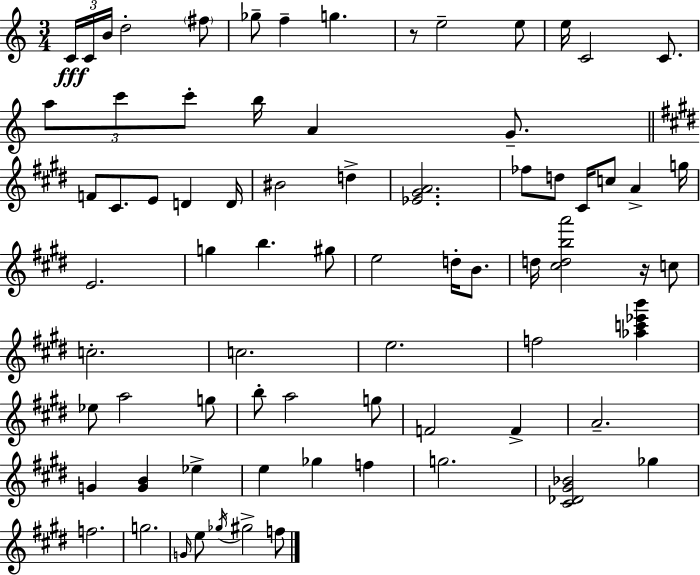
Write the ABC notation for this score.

X:1
T:
M:3/4
L:1/8
K:Am
(3!fff!C/2 C/2 B/2 .d4 ^f | !tenuto!_g !tenuto!f2 =g3 | z !tenuto!e4 e | e/2 C4 C3/2 |
(3a c' .c' b/2 A2 !tenuto!G3/2 ||
K:E
=F C3/2 E =D2 =D/2 | ^B4 !accent!=d2 | [_EGA]6 | _f =d C/2 =c !accent!A2 =g/2 |
E6 | =g2 b3 ^g | e4 .=d/2 B3/2 | =d/2 [c=dba']4 z/2 =c |
.=c6 | =c6 | e6 | =f4 [_a=c'_e'b']2 |
_e a4 =g | .b a4 =g | =F4 !accent!=F2 | !tenuto!A6 |
=G2 [=GB]2 !accent!_e2 | e2 _g2 =f2 | =g6 | [C_DG_B]4 _g2 |
=f6 | =g6 | {=G/2} e {/_g/2} !accent!^g4 =f |]